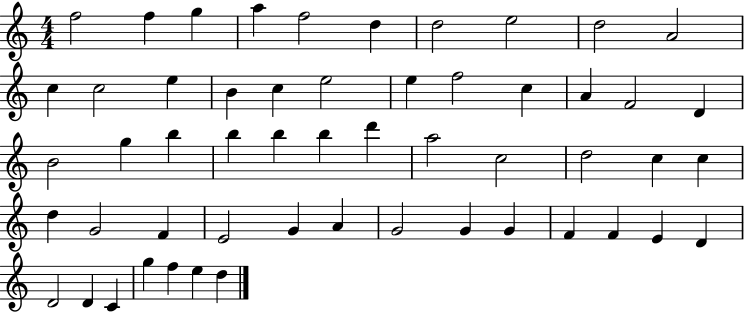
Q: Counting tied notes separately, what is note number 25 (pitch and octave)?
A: B5